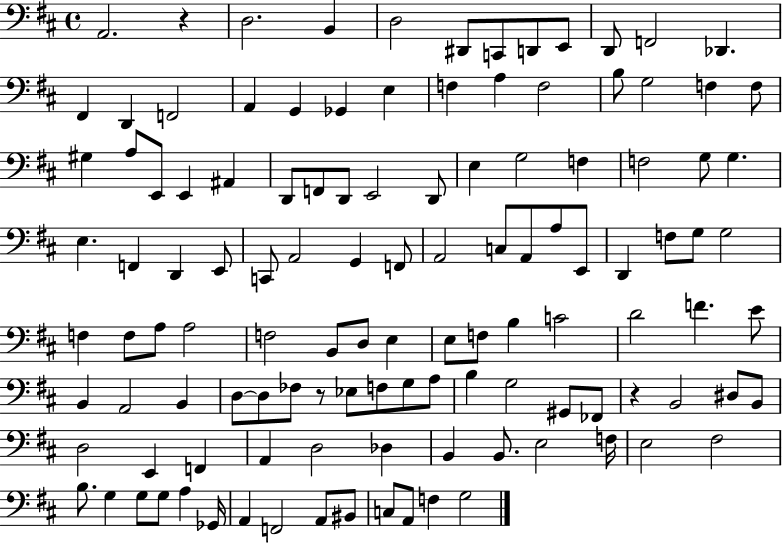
{
  \clef bass
  \time 4/4
  \defaultTimeSignature
  \key d \major
  a,2. r4 | d2. b,4 | d2 dis,8 c,8 d,8 e,8 | d,8 f,2 des,4. | \break fis,4 d,4 f,2 | a,4 g,4 ges,4 e4 | f4 a4 f2 | b8 g2 f4 f8 | \break gis4 a8 e,8 e,4 ais,4 | d,8 f,8 d,8 e,2 d,8 | e4 g2 f4 | f2 g8 g4. | \break e4. f,4 d,4 e,8 | c,8 a,2 g,4 f,8 | a,2 c8 a,8 a8 e,8 | d,4 f8 g8 g2 | \break f4 f8 a8 a2 | f2 b,8 d8 e4 | e8 f8 b4 c'2 | d'2 f'4. e'8 | \break b,4 a,2 b,4 | d8~ d8 fes8 r8 ees8 f8 g8 a8 | b4 g2 gis,8 fes,8 | r4 b,2 dis8 b,8 | \break d2 e,4 f,4 | a,4 d2 des4 | b,4 b,8. e2 f16 | e2 fis2 | \break b8. g4 g8 g8 a4 ges,16 | a,4 f,2 a,8 bis,8 | c8 a,8 f4 g2 | \bar "|."
}